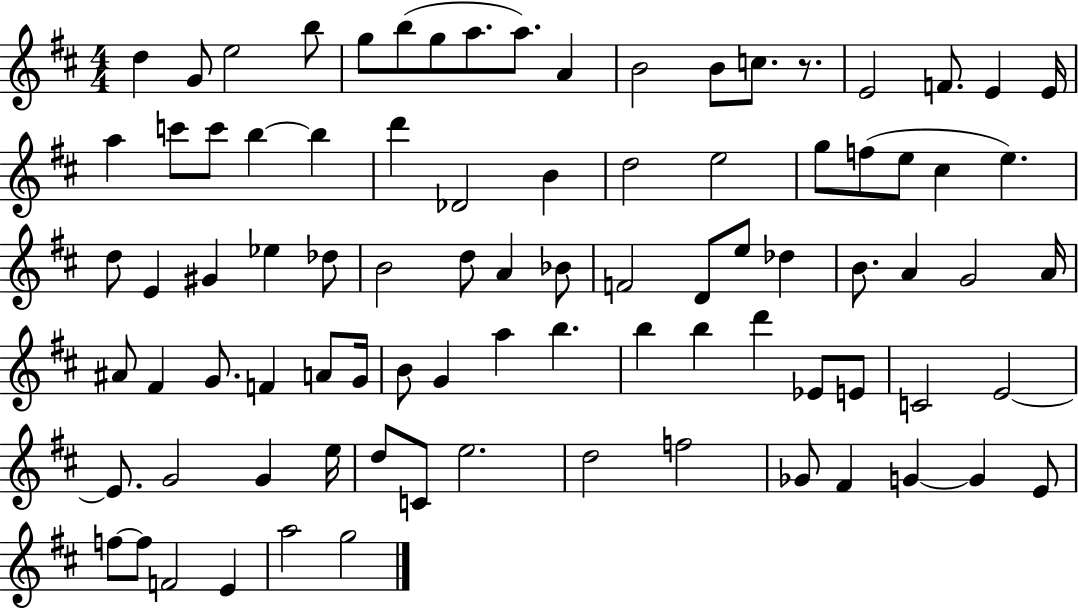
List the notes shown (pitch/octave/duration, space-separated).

D5/q G4/e E5/h B5/e G5/e B5/e G5/e A5/e. A5/e. A4/q B4/h B4/e C5/e. R/e. E4/h F4/e. E4/q E4/s A5/q C6/e C6/e B5/q B5/q D6/q Db4/h B4/q D5/h E5/h G5/e F5/e E5/e C#5/q E5/q. D5/e E4/q G#4/q Eb5/q Db5/e B4/h D5/e A4/q Bb4/e F4/h D4/e E5/e Db5/q B4/e. A4/q G4/h A4/s A#4/e F#4/q G4/e. F4/q A4/e G4/s B4/e G4/q A5/q B5/q. B5/q B5/q D6/q Eb4/e E4/e C4/h E4/h E4/e. G4/h G4/q E5/s D5/e C4/e E5/h. D5/h F5/h Gb4/e F#4/q G4/q G4/q E4/e F5/e F5/e F4/h E4/q A5/h G5/h